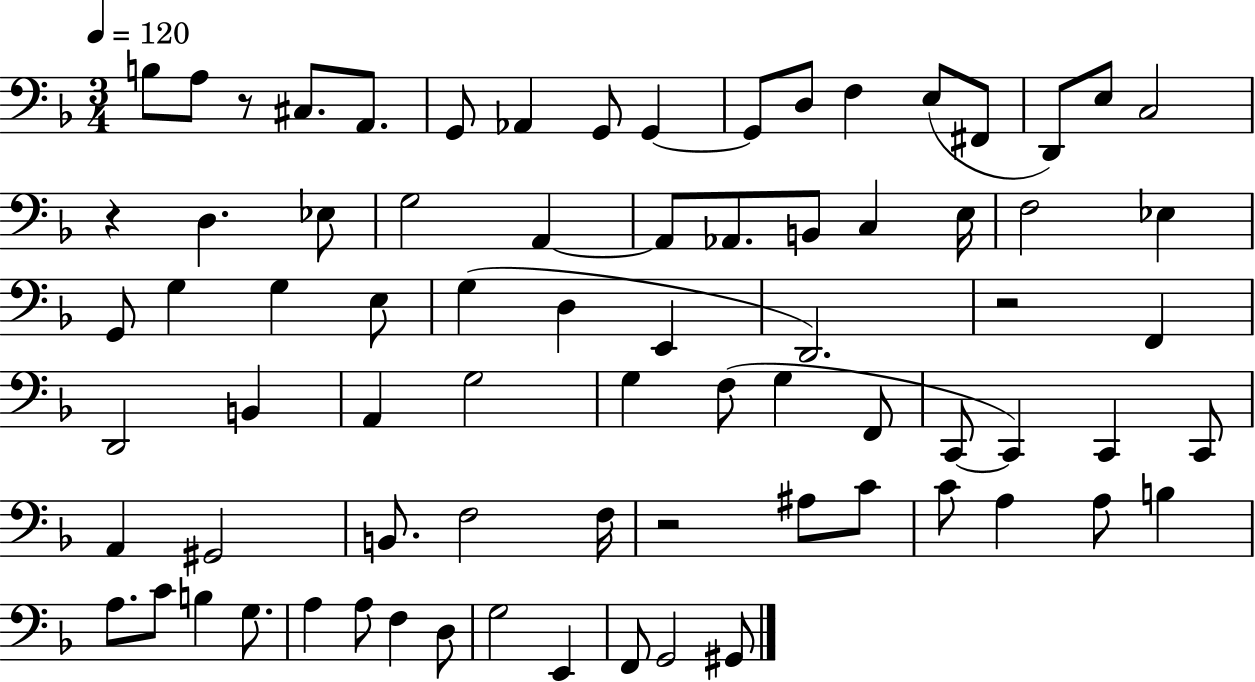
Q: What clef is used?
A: bass